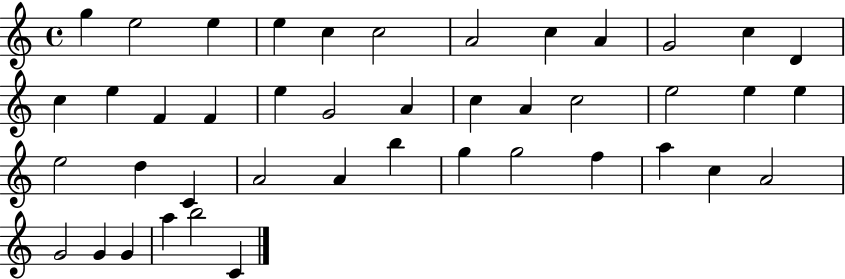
G5/q E5/h E5/q E5/q C5/q C5/h A4/h C5/q A4/q G4/h C5/q D4/q C5/q E5/q F4/q F4/q E5/q G4/h A4/q C5/q A4/q C5/h E5/h E5/q E5/q E5/h D5/q C4/q A4/h A4/q B5/q G5/q G5/h F5/q A5/q C5/q A4/h G4/h G4/q G4/q A5/q B5/h C4/q